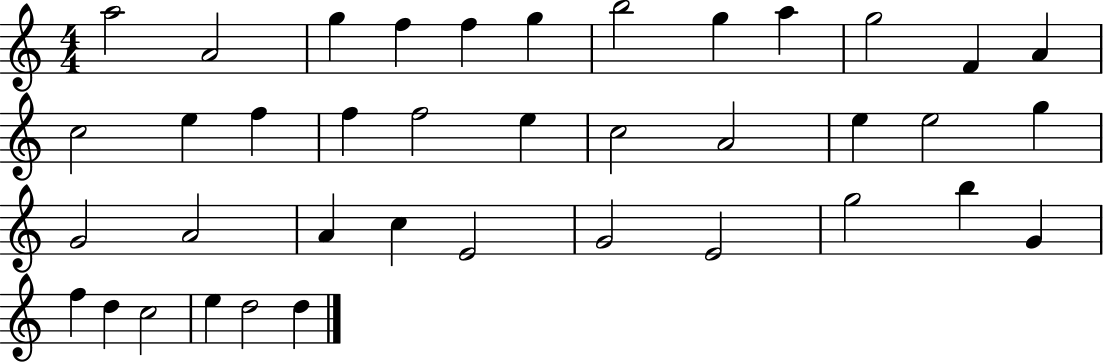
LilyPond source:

{
  \clef treble
  \numericTimeSignature
  \time 4/4
  \key c \major
  a''2 a'2 | g''4 f''4 f''4 g''4 | b''2 g''4 a''4 | g''2 f'4 a'4 | \break c''2 e''4 f''4 | f''4 f''2 e''4 | c''2 a'2 | e''4 e''2 g''4 | \break g'2 a'2 | a'4 c''4 e'2 | g'2 e'2 | g''2 b''4 g'4 | \break f''4 d''4 c''2 | e''4 d''2 d''4 | \bar "|."
}